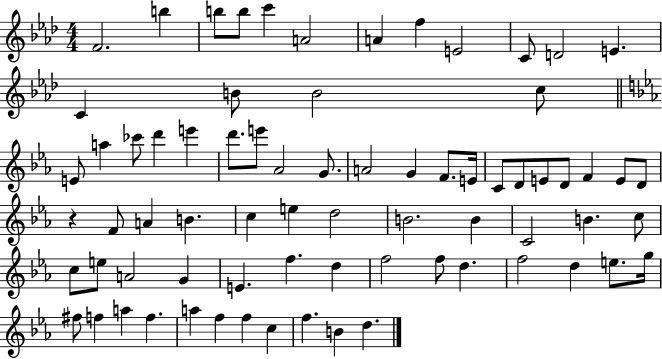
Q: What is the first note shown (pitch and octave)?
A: F4